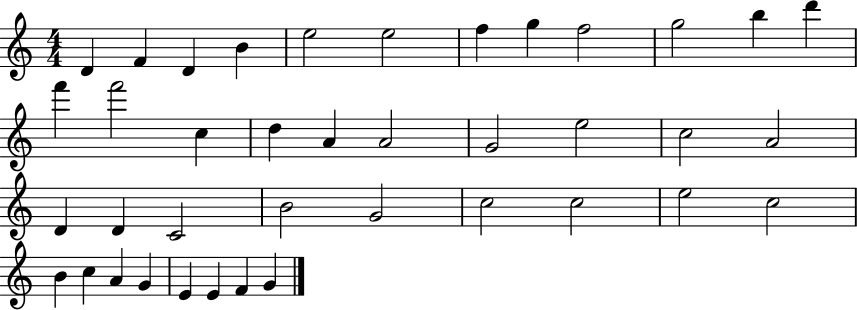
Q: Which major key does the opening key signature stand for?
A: C major